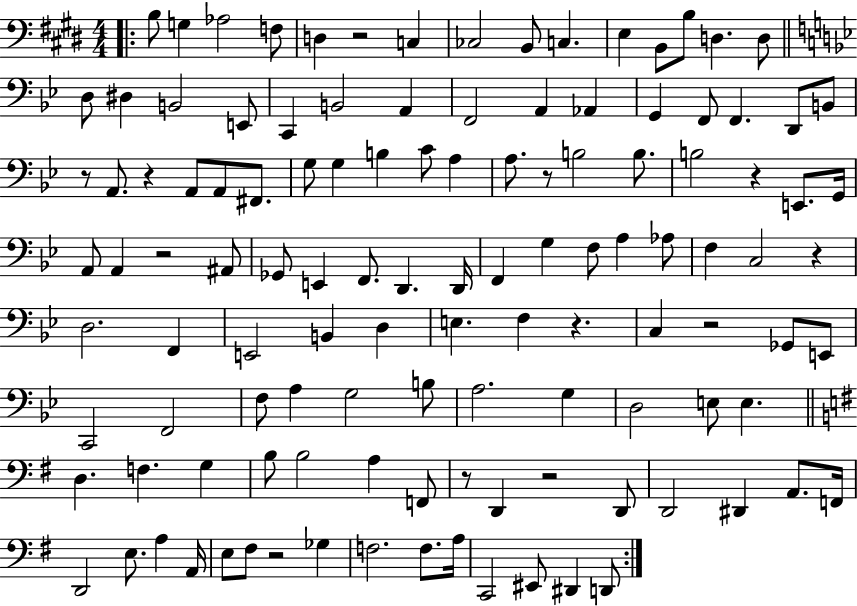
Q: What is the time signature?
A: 4/4